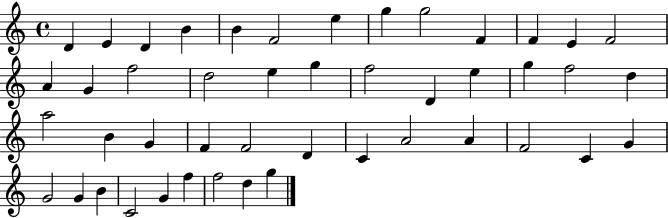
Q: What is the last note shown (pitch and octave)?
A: G5